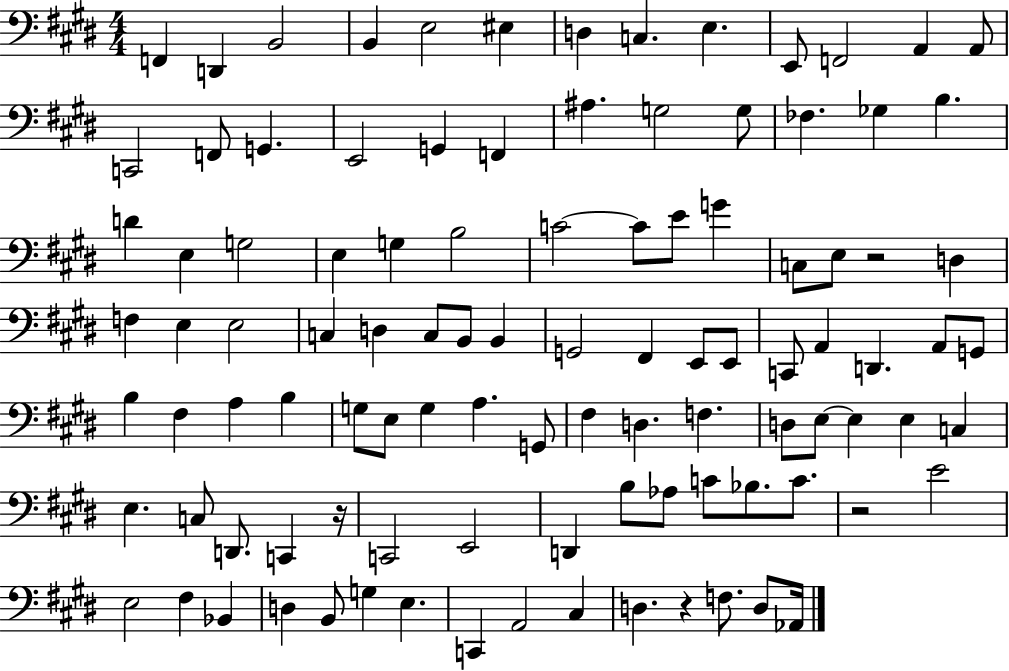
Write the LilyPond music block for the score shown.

{
  \clef bass
  \numericTimeSignature
  \time 4/4
  \key e \major
  f,4 d,4 b,2 | b,4 e2 eis4 | d4 c4. e4. | e,8 f,2 a,4 a,8 | \break c,2 f,8 g,4. | e,2 g,4 f,4 | ais4. g2 g8 | fes4. ges4 b4. | \break d'4 e4 g2 | e4 g4 b2 | c'2~ c'8 e'8 g'4 | c8 e8 r2 d4 | \break f4 e4 e2 | c4 d4 c8 b,8 b,4 | g,2 fis,4 e,8 e,8 | c,8 a,4 d,4. a,8 g,8 | \break b4 fis4 a4 b4 | g8 e8 g4 a4. g,8 | fis4 d4. f4. | d8 e8~ e4 e4 c4 | \break e4. c8 d,8. c,4 r16 | c,2 e,2 | d,4 b8 aes8 c'8 bes8. c'8. | r2 e'2 | \break e2 fis4 bes,4 | d4 b,8 g4 e4. | c,4 a,2 cis4 | d4. r4 f8. d8 aes,16 | \break \bar "|."
}